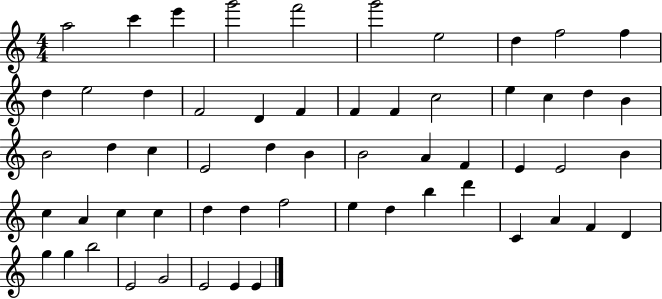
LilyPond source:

{
  \clef treble
  \numericTimeSignature
  \time 4/4
  \key c \major
  a''2 c'''4 e'''4 | g'''2 f'''2 | g'''2 e''2 | d''4 f''2 f''4 | \break d''4 e''2 d''4 | f'2 d'4 f'4 | f'4 f'4 c''2 | e''4 c''4 d''4 b'4 | \break b'2 d''4 c''4 | e'2 d''4 b'4 | b'2 a'4 f'4 | e'4 e'2 b'4 | \break c''4 a'4 c''4 c''4 | d''4 d''4 f''2 | e''4 d''4 b''4 d'''4 | c'4 a'4 f'4 d'4 | \break g''4 g''4 b''2 | e'2 g'2 | e'2 e'4 e'4 | \bar "|."
}